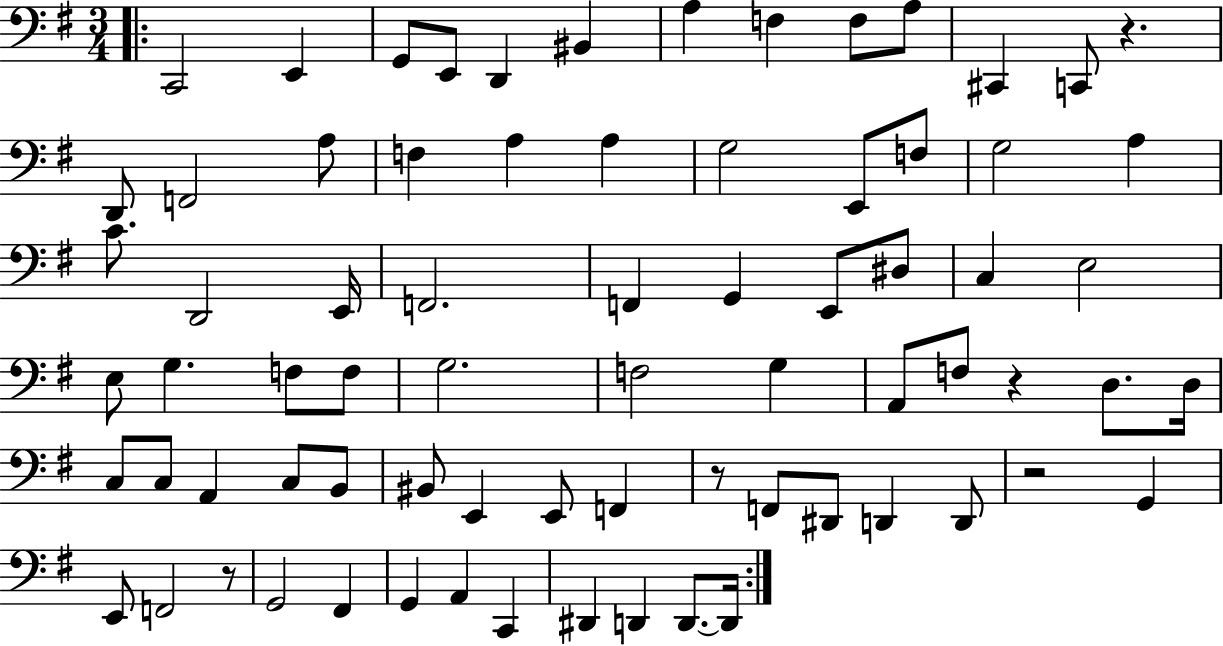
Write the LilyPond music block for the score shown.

{
  \clef bass
  \numericTimeSignature
  \time 3/4
  \key g \major
  \repeat volta 2 { \bar ".|:" c,2 e,4 | g,8 e,8 d,4 bis,4 | a4 f4 f8 a8 | cis,4 c,8 r4. | \break d,8 f,2 a8 | f4 a4 a4 | g2 e,8 f8 | g2 a4 | \break c'8. d,2 e,16 | f,2. | f,4 g,4 e,8 dis8 | c4 e2 | \break e8 g4. f8 f8 | g2. | f2 g4 | a,8 f8 r4 d8. d16 | \break c8 c8 a,4 c8 b,8 | bis,8 e,4 e,8 f,4 | r8 f,8 dis,8 d,4 d,8 | r2 g,4 | \break e,8 f,2 r8 | g,2 fis,4 | g,4 a,4 c,4 | dis,4 d,4 d,8.~ d,16 | \break }
}